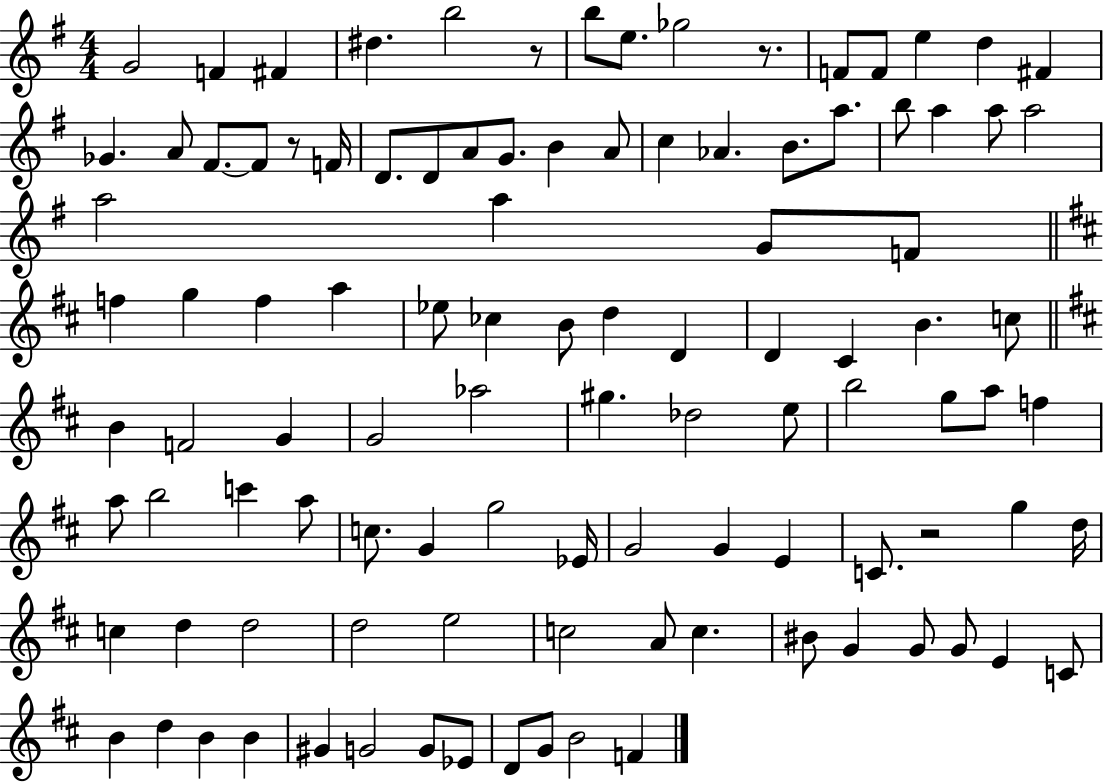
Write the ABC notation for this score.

X:1
T:
M:4/4
L:1/8
K:G
G4 =F2 ^F2 | ^d3 b4 z | b e3/2 _g4 z3/2 | =F =F e2 d2 ^F2 |
_G3 A F3/2- F z =F/2 | D3/2 D A G3/2 B2 A | c2 _A3 B3/2 =a3/2 | b a2 a a4 |
a4 a2 G =F ||
K:D
=f2 g2 =f2 a2 | _e _c2 B d2 D2 | D2 C2 B3 =c ||
K:D
B2 =F4 G2 | G4 _a4 | ^g3 _d4 e | b4 g a =f2 |
a b4 =c'2 a | =c3/2 G2 g4 _E/2 | G4 G2 E2 | =C3/2 z4 g2 d/2 |
=c2 d2 d4 | d4 e4 | =c4 A =c3 | ^B G2 G G E2 =C |
B2 d2 B2 B2 | ^G2 =G4 =G _E | D G B4 =F2 |]